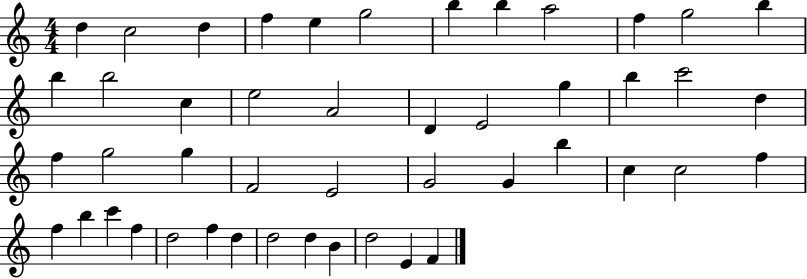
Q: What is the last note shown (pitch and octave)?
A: F4